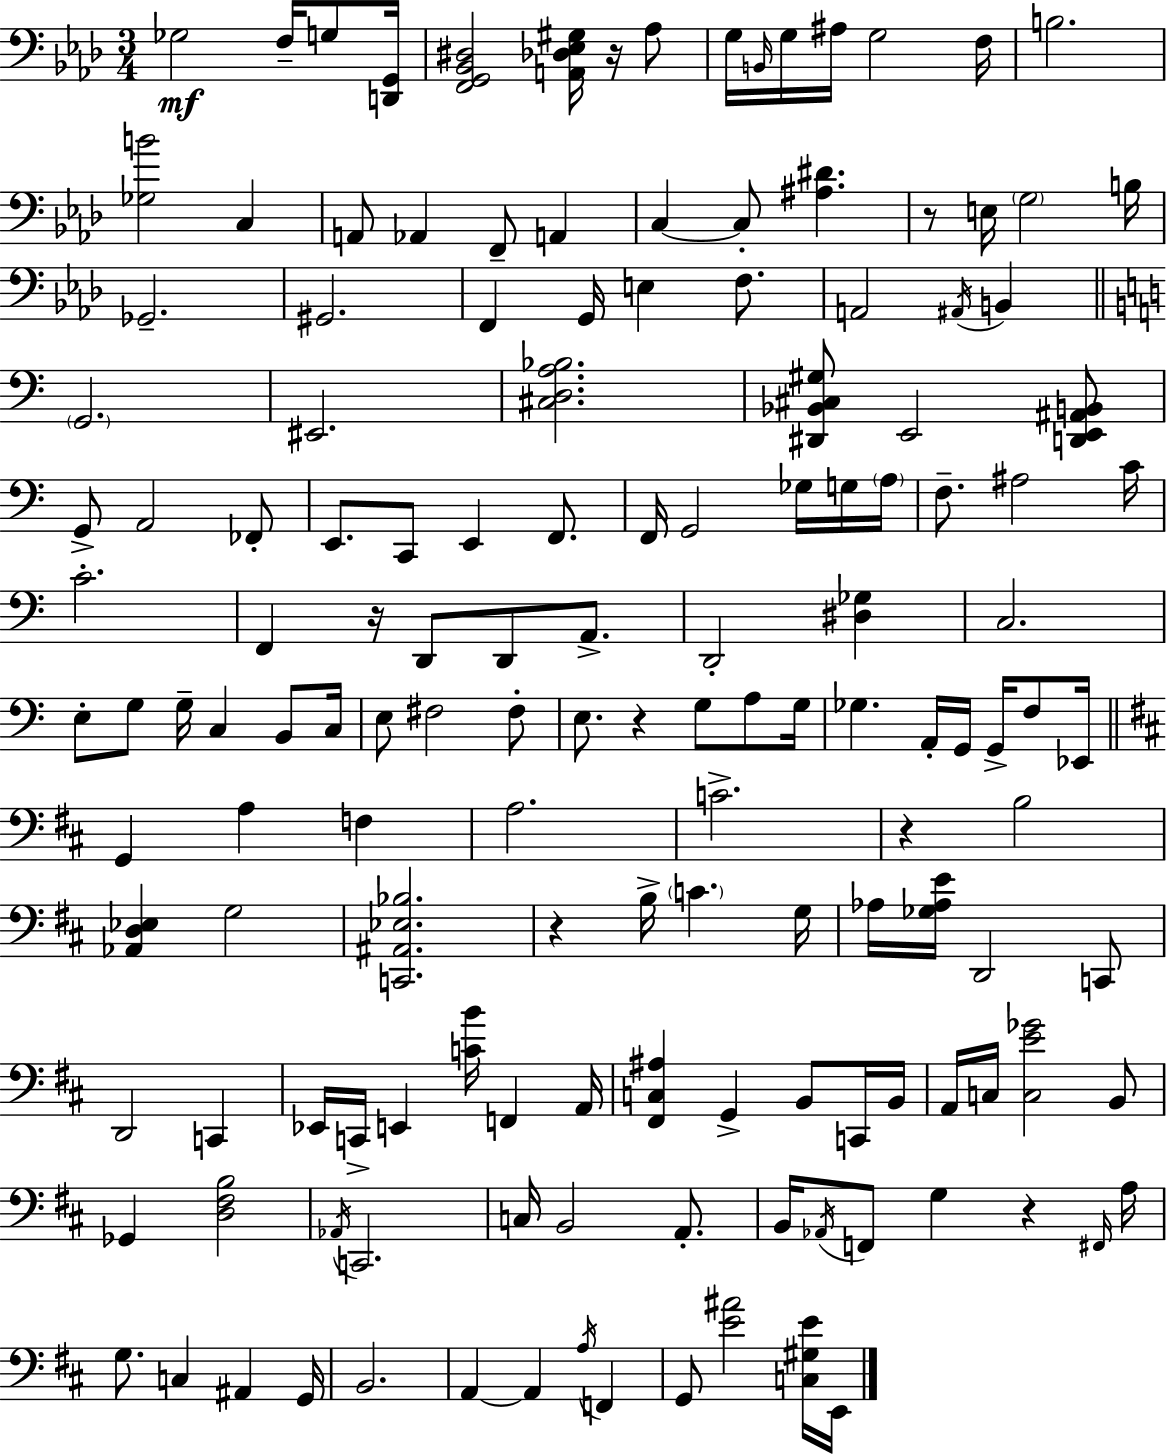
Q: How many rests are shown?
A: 7